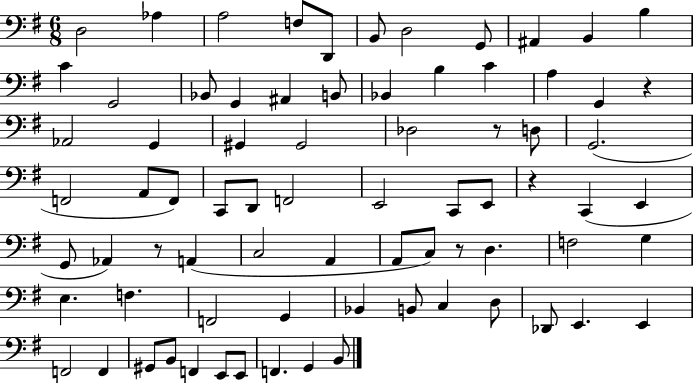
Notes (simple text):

D3/h Ab3/q A3/h F3/e D2/e B2/e D3/h G2/e A#2/q B2/q B3/q C4/q G2/h Bb2/e G2/q A#2/q B2/e Bb2/q B3/q C4/q A3/q G2/q R/q Ab2/h G2/q G#2/q G#2/h Db3/h R/e D3/e G2/h. F2/h A2/e F2/e C2/e D2/e F2/h E2/h C2/e E2/e R/q C2/q E2/q G2/e Ab2/q R/e A2/q C3/h A2/q A2/e C3/e R/e D3/q. F3/h G3/q E3/q. F3/q. F2/h G2/q Bb2/q B2/e C3/q D3/e Db2/e E2/q. E2/q F2/h F2/q G#2/e B2/e F2/q E2/e E2/e F2/q. G2/q B2/e